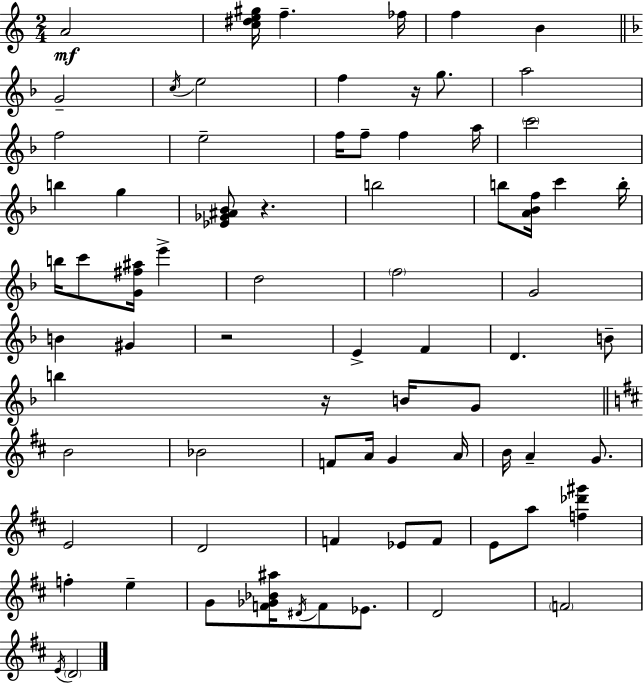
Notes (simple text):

A4/h [C5,D#5,E5,G#5]/s F5/q. Fb5/s F5/q B4/q G4/h {C5/s} E5/h F5/q R/s G5/e. A5/h F5/h E5/h F5/s F5/e F5/q A5/s C6/h B5/q G5/q [Eb4,Gb4,A#4,Bb4]/e R/q. B5/h B5/e [A4,Bb4,F5]/s C6/q B5/s B5/s C6/e [G4,F#5,A#5]/s E6/q D5/h F5/h G4/h B4/q G#4/q R/h E4/q F4/q D4/q. B4/e B5/q R/s B4/s G4/e B4/h Bb4/h F4/e A4/s G4/q A4/s B4/s A4/q G4/e. E4/h D4/h F4/q Eb4/e F4/e E4/e A5/e [F5,Db6,G#6]/q F5/q E5/q G4/e [F4,Gb4,Bb4,A#5]/s {D#4/s} F4/e Eb4/e. D4/h F4/h {E4/s} D4/h